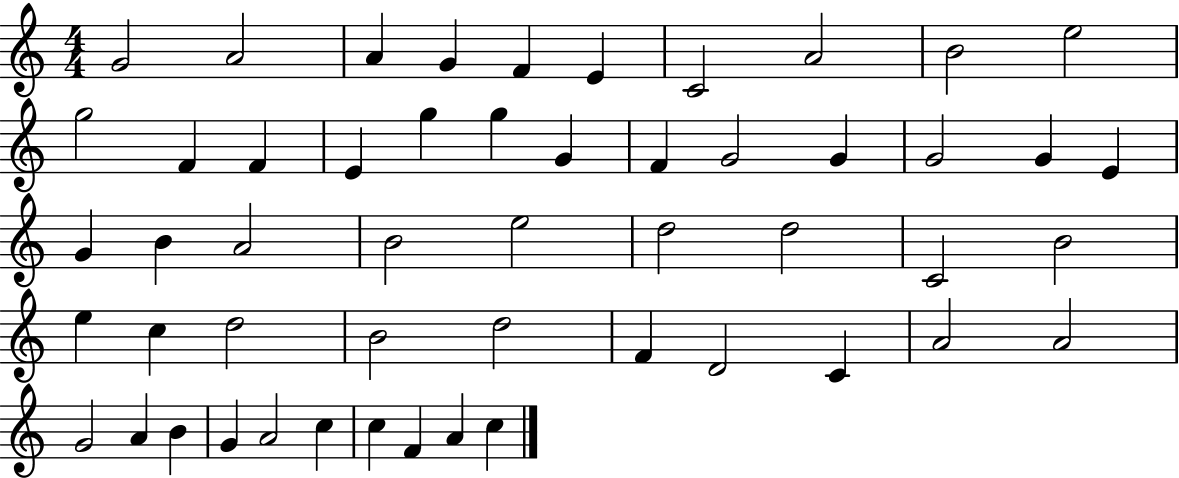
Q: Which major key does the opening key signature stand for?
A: C major